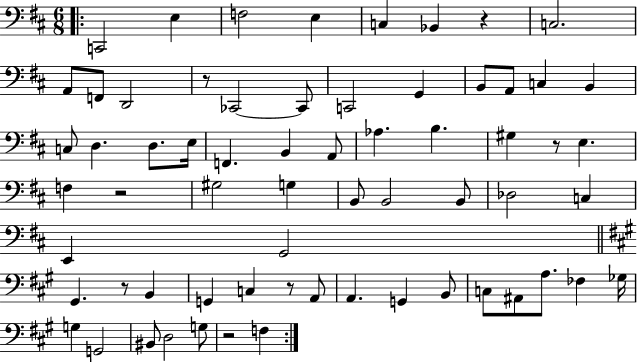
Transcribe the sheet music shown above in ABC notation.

X:1
T:
M:6/8
L:1/8
K:D clef=bass
|: =C,,4 E,2 | =F,4 E,2 | =C,2 _B,,2 z2 | =C,6 |
A,, =F,, D,,4 | z _C,,4- _C,, | =C,,4 G,,2 | B,, A,, =C,2 B,,2 |
=C, D,3 D,3/2 E,/2 | =F,,3 B,,2 A,, | _A,3 B,3 | ^G,2 z E,3 |
=F,2 z4 | ^G,4 =G,2 | B,, B,,4 B,, | _D,4 =C,2 |
E,,2 G,,4 ||
K:A clef=bass
G,,3 z B,,2 | =G,,2 =C,2 z A,, | A,,3 =G,,2 B,, | =C, ^A,, =A,3/2 _F,2 _G,/2 |
=G,2 =G,,4 | ^B,, D,4 =G, | z4 =F,2 :|